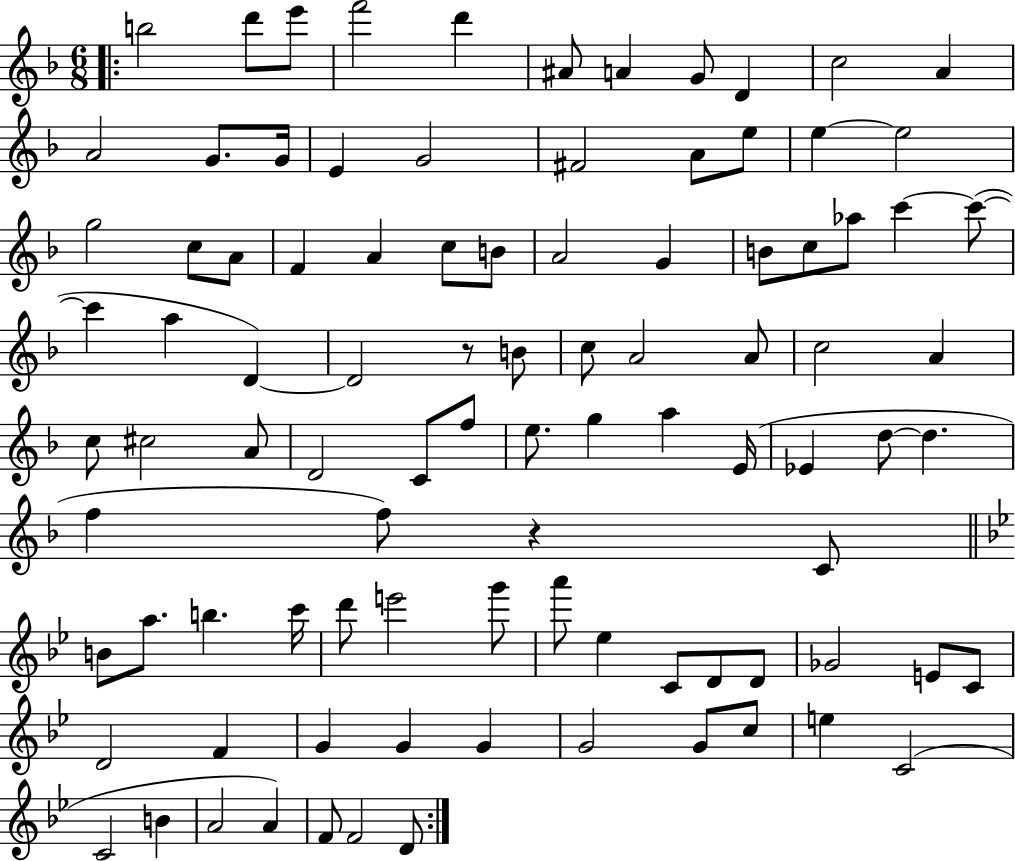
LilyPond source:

{
  \clef treble
  \numericTimeSignature
  \time 6/8
  \key f \major
  \repeat volta 2 { \bar ".|:" b''2 d'''8 e'''8 | f'''2 d'''4 | ais'8 a'4 g'8 d'4 | c''2 a'4 | \break a'2 g'8. g'16 | e'4 g'2 | fis'2 a'8 e''8 | e''4~ e''2 | \break g''2 c''8 a'8 | f'4 a'4 c''8 b'8 | a'2 g'4 | b'8 c''8 aes''8 c'''4~ c'''8~( | \break c'''4 a''4 d'4~) | d'2 r8 b'8 | c''8 a'2 a'8 | c''2 a'4 | \break c''8 cis''2 a'8 | d'2 c'8 f''8 | e''8. g''4 a''4 e'16( | ees'4 d''8~ d''4. | \break f''4 f''8) r4 c'8 | \bar "||" \break \key bes \major b'8 a''8. b''4. c'''16 | d'''8 e'''2 g'''8 | a'''8 ees''4 c'8 d'8 d'8 | ges'2 e'8 c'8 | \break d'2 f'4 | g'4 g'4 g'4 | g'2 g'8 c''8 | e''4 c'2( | \break c'2 b'4 | a'2 a'4) | f'8 f'2 d'8 | }
}